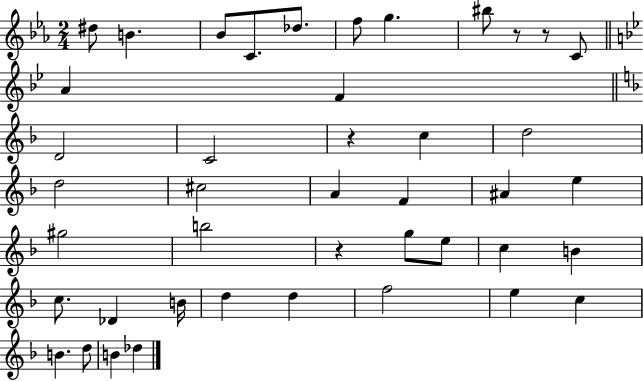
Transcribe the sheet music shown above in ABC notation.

X:1
T:
M:2/4
L:1/8
K:Eb
^d =B3 | B C3/2 _d3/2 | f g3 | ^b z z C ||
K:Bb
A2 F2 ||
K:Dm
D4 | C4 | z2 c2 | d4 |
d4 | ^c4 | A2 F2 | ^A2 e2 |
^g4 | =b4 | z2 g e | c2 =B2 |
c3/2 _D2 =B/2 | d2 d2 | f4 | e2 c2 |
=B3 d | =B2 _d2 |]